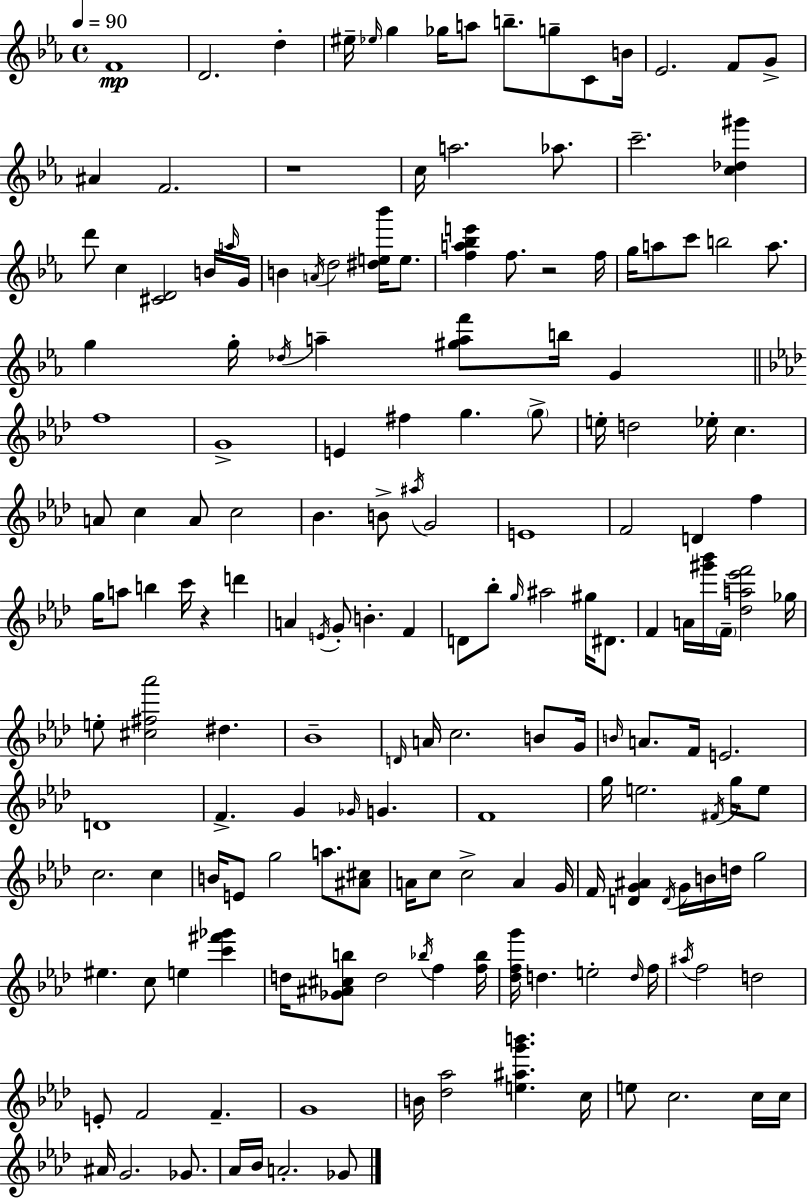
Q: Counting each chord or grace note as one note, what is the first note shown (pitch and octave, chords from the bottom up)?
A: F4